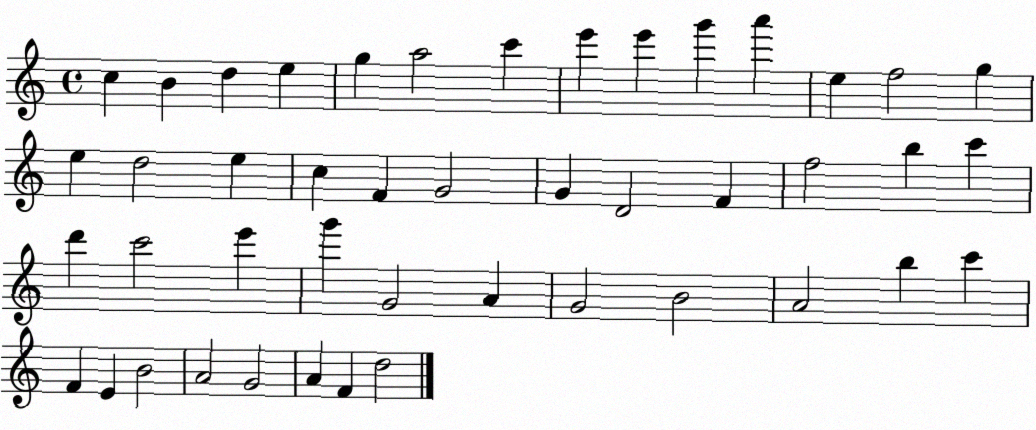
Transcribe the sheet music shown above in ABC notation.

X:1
T:
M:C
L:1/8
K:C
c2 B2 d2 e2 | g2 a4 c'2 | e'2 e'2 g'2 a'2 | e2 f4 g2 |
e2 d4 e2 | c2 F2 G4 | G2 D4 F2 | f4 b2 c'2 |
d'2 c'4 e'2 | g'2 G4 A2 | G4 B4 | A4 b2 c'2 |
F2 E2 B4 | A4 G4 | A2 F2 d4 |]